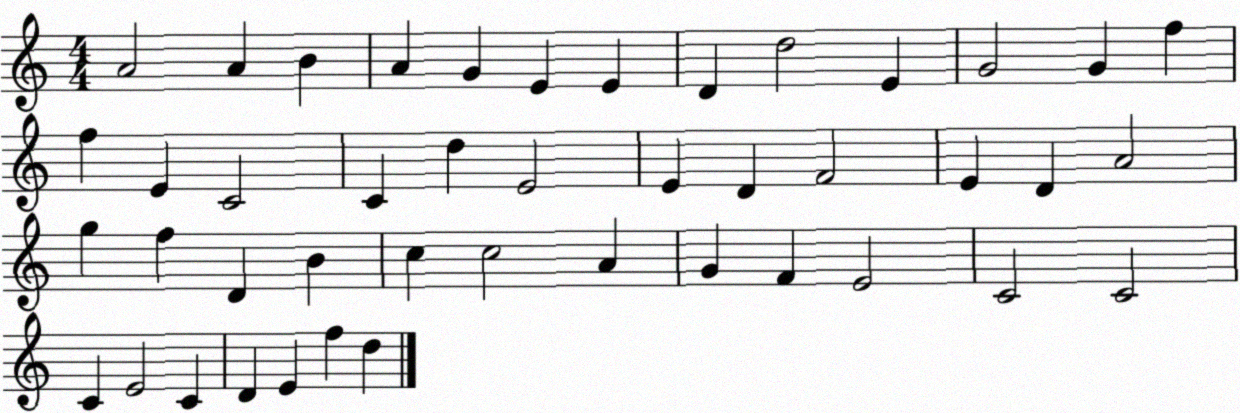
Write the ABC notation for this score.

X:1
T:
M:4/4
L:1/8
K:C
A4 A2 B2 | A2 G2 E2 E2 | D2 d4 E2 | G4 G2 f2 |
f2 E2 C4 | C2 d2 E4 | E2 D2 F4 | E2 D2 A4 |
g2 f2 D2 B2 | c2 c4 A2 | G2 F2 E4 | C4 C4 |
C2 E4 C2 | D2 E2 f2 d2 |]